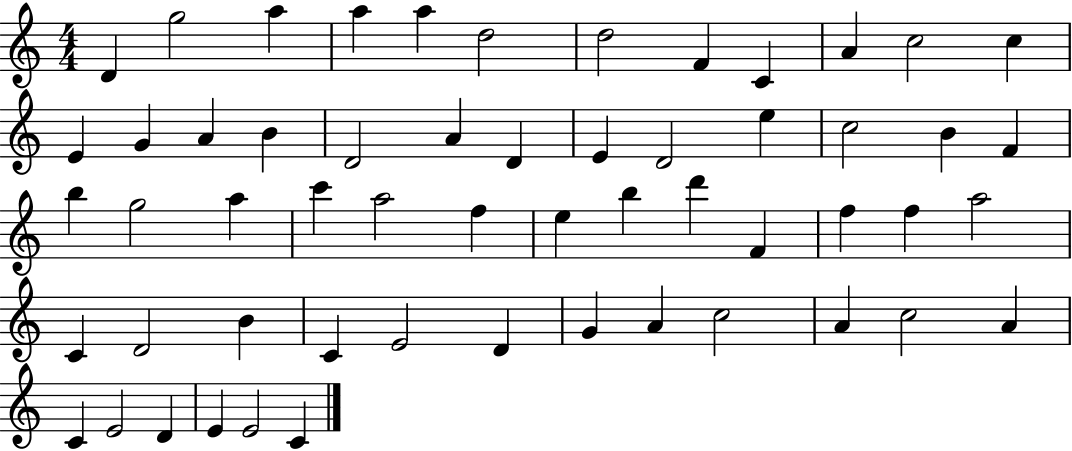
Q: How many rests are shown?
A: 0